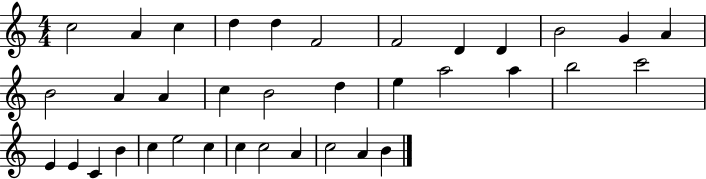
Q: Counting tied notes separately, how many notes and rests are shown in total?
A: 36